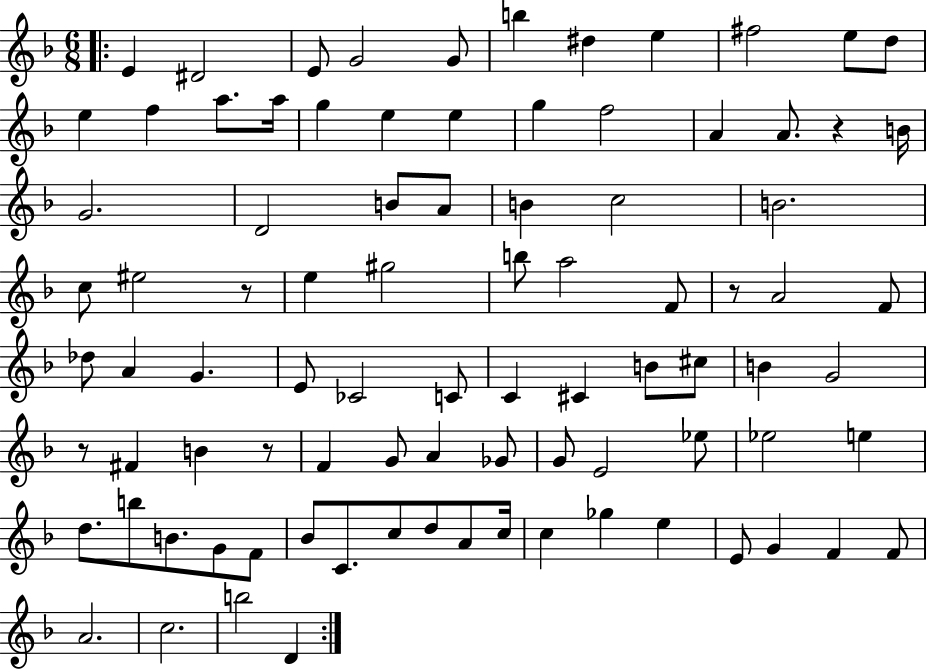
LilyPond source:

{
  \clef treble
  \numericTimeSignature
  \time 6/8
  \key f \major
  \repeat volta 2 { \bar ".|:" e'4 dis'2 | e'8 g'2 g'8 | b''4 dis''4 e''4 | fis''2 e''8 d''8 | \break e''4 f''4 a''8. a''16 | g''4 e''4 e''4 | g''4 f''2 | a'4 a'8. r4 b'16 | \break g'2. | d'2 b'8 a'8 | b'4 c''2 | b'2. | \break c''8 eis''2 r8 | e''4 gis''2 | b''8 a''2 f'8 | r8 a'2 f'8 | \break des''8 a'4 g'4. | e'8 ces'2 c'8 | c'4 cis'4 b'8 cis''8 | b'4 g'2 | \break r8 fis'4 b'4 r8 | f'4 g'8 a'4 ges'8 | g'8 e'2 ees''8 | ees''2 e''4 | \break d''8. b''8 b'8. g'8 f'8 | bes'8 c'8. c''8 d''8 a'8 c''16 | c''4 ges''4 e''4 | e'8 g'4 f'4 f'8 | \break a'2. | c''2. | b''2 d'4 | }
}